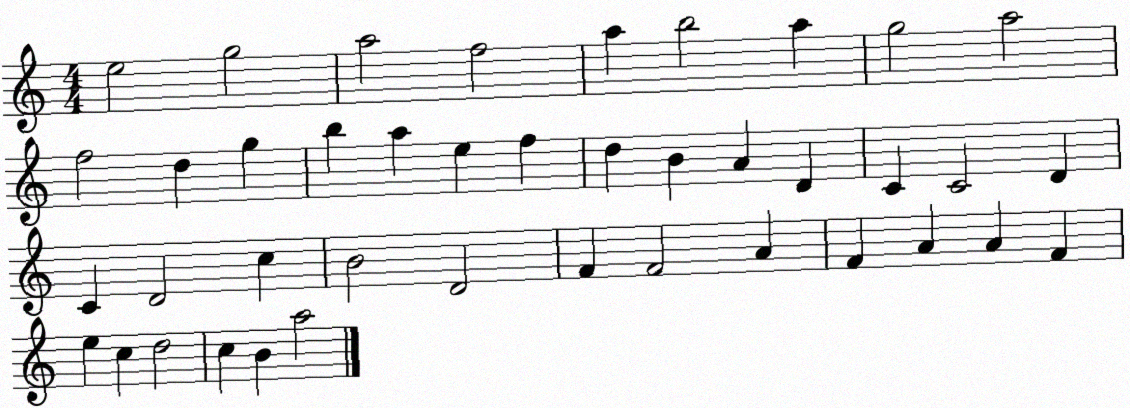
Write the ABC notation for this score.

X:1
T:
M:4/4
L:1/8
K:C
e4 g4 | a4 f4 | a2 b4 a2 | g4 a4 |
f4 d2 g2 | b2 a2 e2 f2 | d2 B2 A2 D2 | C2 C4 D2 |
C2 D4 c2 | B4 D4 | F2 F4 A2 | F2 A2 A2 F2 |
e2 c2 d4 | c2 B2 a4 |]